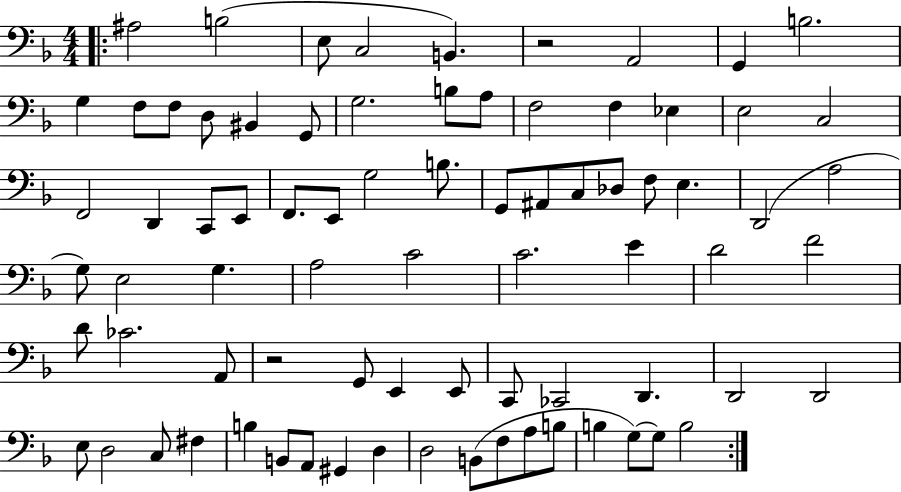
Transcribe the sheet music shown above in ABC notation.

X:1
T:
M:4/4
L:1/8
K:F clef=bass
|: ^A,4 (=B,4 | E, C,4 =B,,3) | z4 A,,4 | G,,2 =B,6 |
G,2 F, F, D, ^B,,2 G,, | G,6 =B, A, | F,4 F,2 _E,2 | E,4 C,4 |
F,,4 D,,2 C,, E,, | F,,3/2 E,, G,4 =B,3/2 | G,, ^A,, C, _D, F, E,3 | (D,,4 A,4 |
G,) E,4 G,3 | A,4 C4 | C6 E2 | D4 F4 |
D _C6 A,, | z4 G,, E,,2 E,, | C,, _C,,4 D,,3 | D,,4 D,,4 |
E, D,4 C, ^F,2 | =B,2 =B,, A,, ^G,,2 D,2 | D,4 (=B,, F, A, =B, | =B,2 G,-) G, =B,4 :|